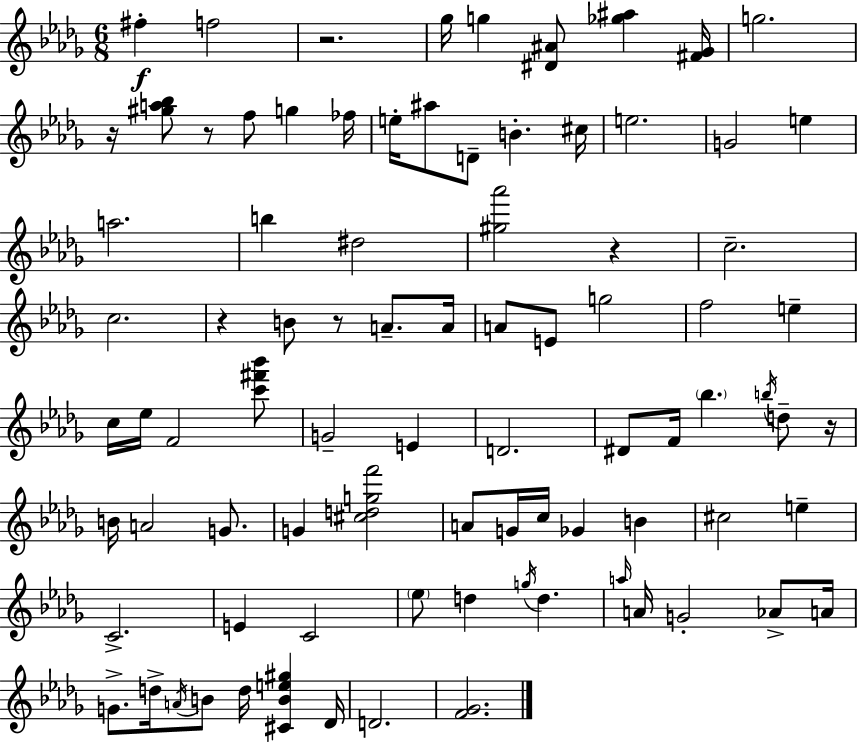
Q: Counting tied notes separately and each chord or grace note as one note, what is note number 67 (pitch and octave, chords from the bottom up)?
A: A4